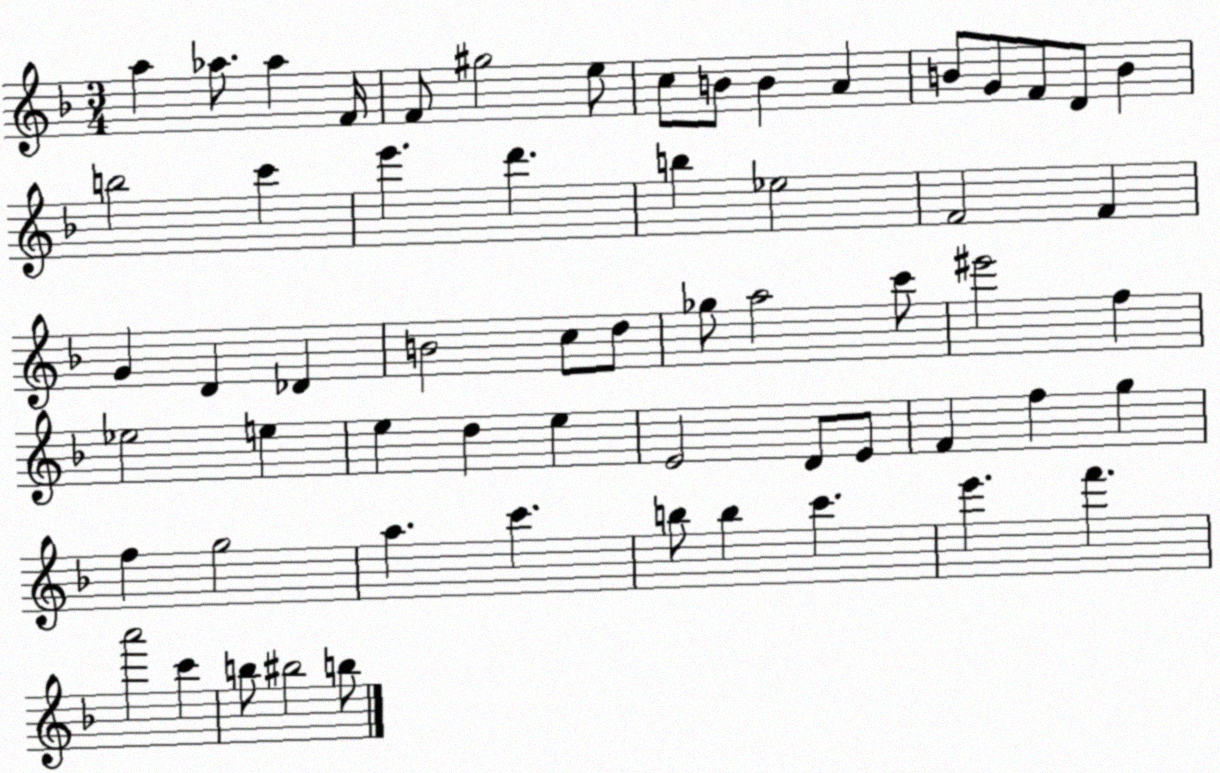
X:1
T:
M:3/4
L:1/8
K:F
a2 _a3/2 _a2 F/2 | F ^g4 e | c =B =B2 A2 | =B G F D =B2 |
=b4 c'2 | e'3 d'3 | =b2 _e4 | F4 F2 |
G2 D2 _D2 | =B4 c d | _g a4 c' | ^e'4 f2 |
_e4 =e2 | e2 d2 e2 | E4 D E | F2 f2 g2 |
f2 g4 | a3 c'3 | =b =b2 c'3 | e'3 f'3 |
a'4 c'2 | =b ^b4 =b |]